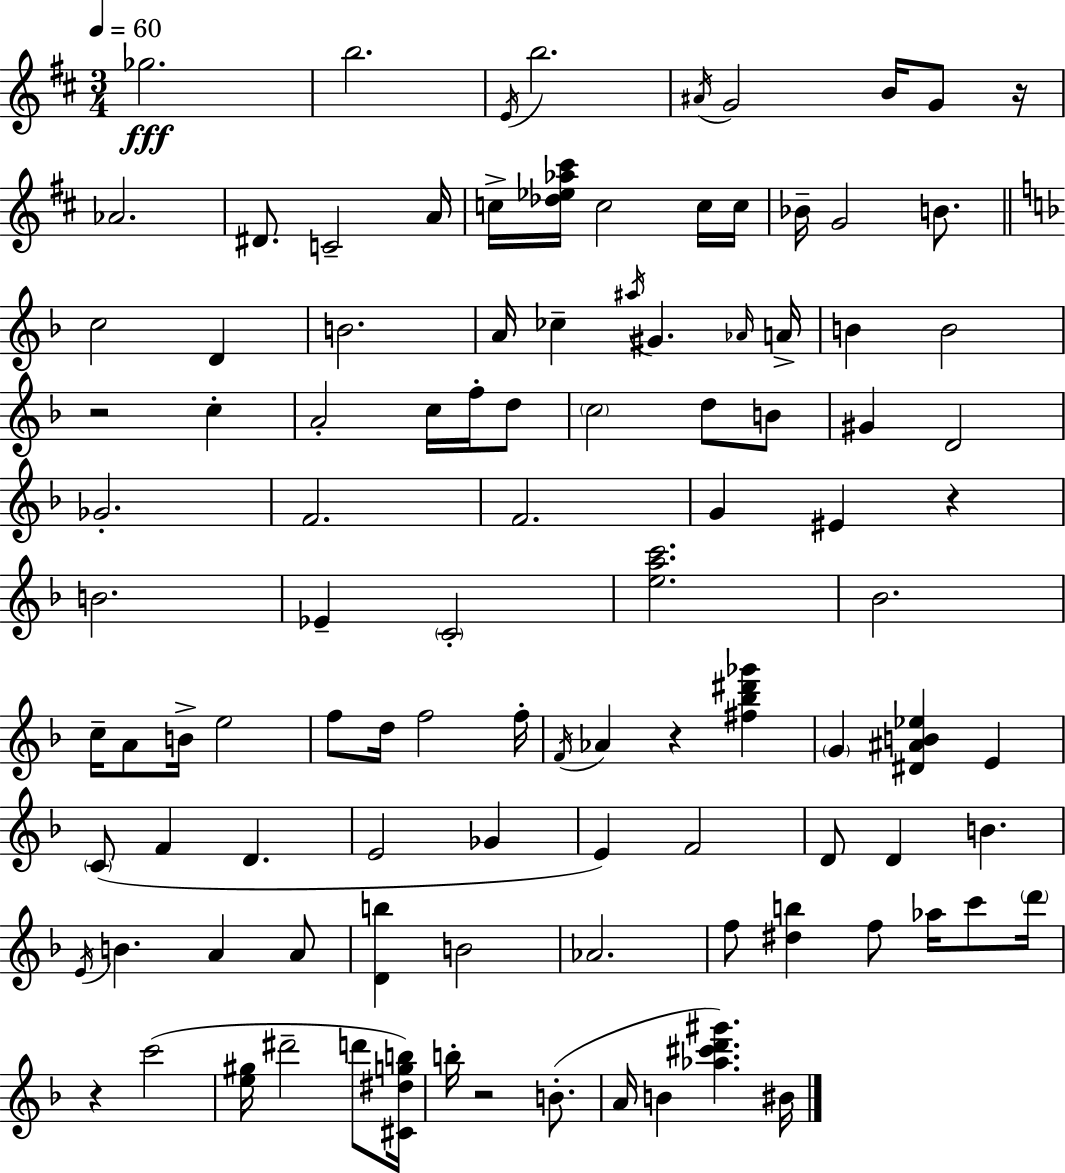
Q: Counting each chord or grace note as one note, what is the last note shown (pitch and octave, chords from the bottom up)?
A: B#4